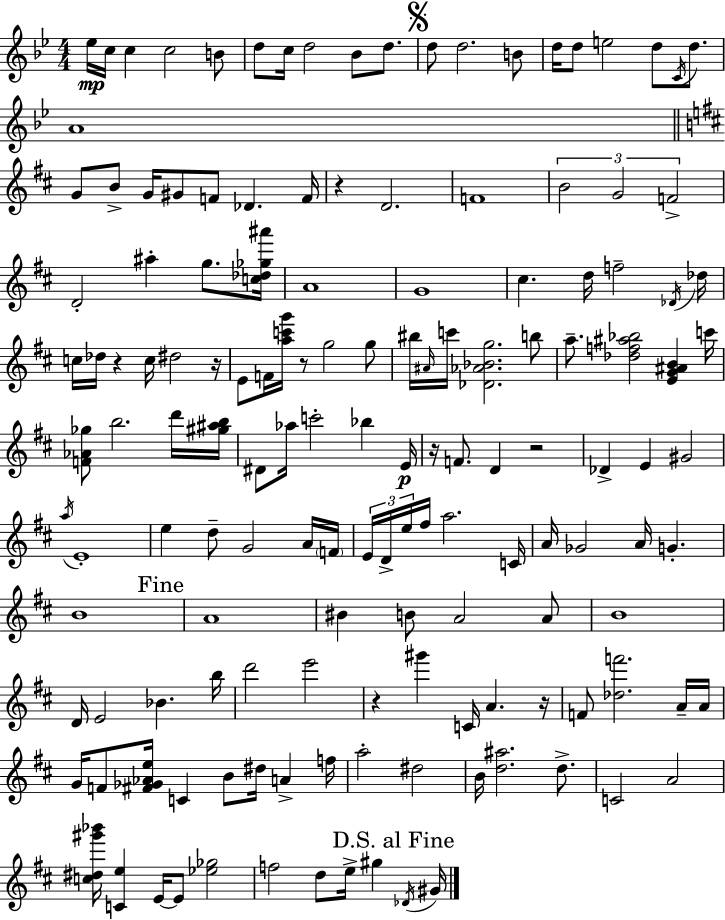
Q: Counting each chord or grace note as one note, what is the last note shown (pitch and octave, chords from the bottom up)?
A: G#4